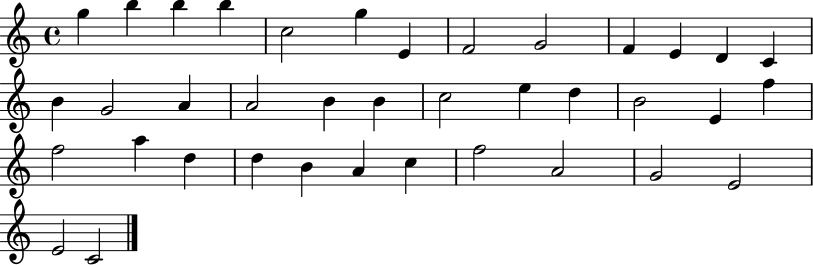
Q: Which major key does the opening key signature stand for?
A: C major